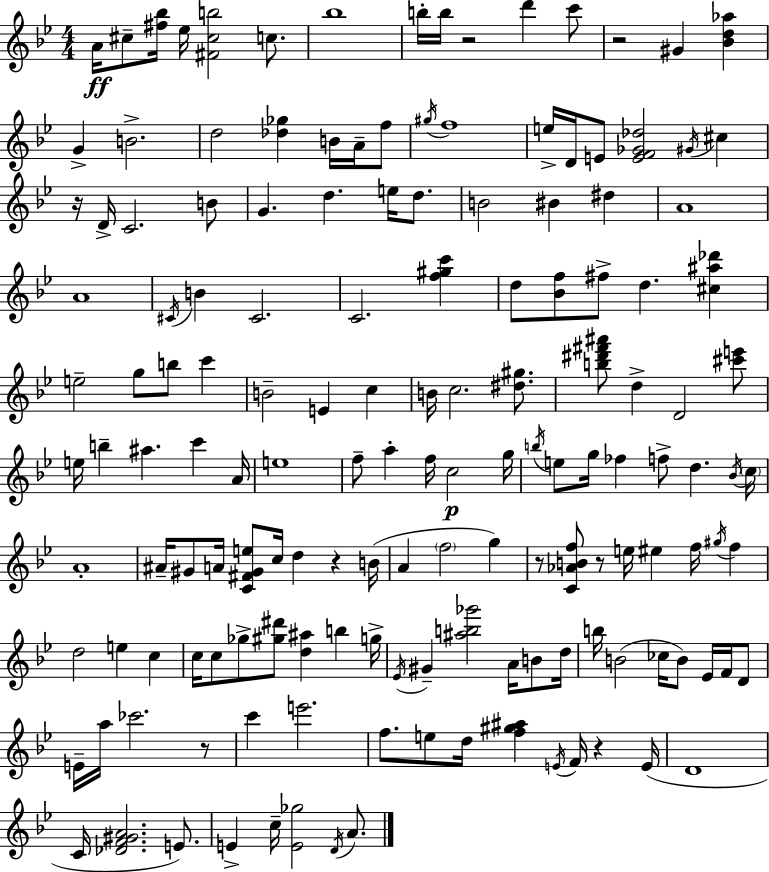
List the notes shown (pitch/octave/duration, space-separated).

A4/s C#5/e [F#5,Bb5]/s Eb5/s [F#4,C#5,B5]/h C5/e. Bb5/w B5/s B5/s R/h D6/q C6/e R/h G#4/q [Bb4,D5,Ab5]/q G4/q B4/h. D5/h [Db5,Gb5]/q B4/s A4/s F5/e {G#5/s} F5/w E5/s D4/s E4/e [E4,F4,Gb4,Db5]/h {G#4/s} C#5/q R/s D4/s C4/h. B4/e G4/q. D5/q. E5/s D5/e. B4/h B#4/q D#5/q A4/w A4/w {C#4/s} B4/q C#4/h. C4/h. [F5,G#5,C6]/q D5/e [Bb4,F5]/e F#5/e D5/q. [C#5,A#5,Db6]/q E5/h G5/e B5/e C6/q B4/h E4/q C5/q B4/s C5/h. [D#5,G#5]/e. [B5,D#6,F#6,A#6]/e D5/q D4/h [C#6,E6]/e E5/s B5/q A#5/q. C6/q A4/s E5/w F5/e A5/q F5/s C5/h G5/s {B5/s} E5/e G5/s Fb5/q F5/e D5/q. {Bb4/s} C5/s A4/w A#4/s G#4/e A4/s [C4,F#4,G#4,E5]/e C5/s D5/q R/q B4/s A4/q F5/h G5/q R/e [C4,Ab4,B4,F5]/e R/e E5/s E#5/q F5/s {G#5/s} F5/q D5/h E5/q C5/q C5/s C5/e Gb5/e [G#5,D#6]/e [D5,A#5]/q B5/q G5/s {Eb4/s} G#4/q [A#5,B5,Gb6]/h A4/s B4/e D5/s B5/s B4/h Cb5/s B4/e Eb4/s F4/s D4/e E4/s A5/s Cb6/h. R/e C6/q E6/h. F5/e. E5/e D5/s [F5,G#5,A#5]/q {E4/s} F4/s R/q E4/s D4/w C4/s [Db4,F4,G#4,A4]/h. E4/e. E4/q C5/s [E4,Gb5]/h {D4/s} A4/e.